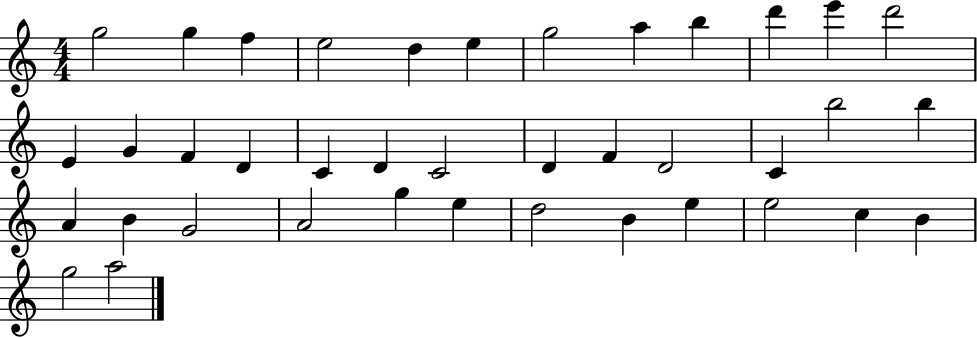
G5/h G5/q F5/q E5/h D5/q E5/q G5/h A5/q B5/q D6/q E6/q D6/h E4/q G4/q F4/q D4/q C4/q D4/q C4/h D4/q F4/q D4/h C4/q B5/h B5/q A4/q B4/q G4/h A4/h G5/q E5/q D5/h B4/q E5/q E5/h C5/q B4/q G5/h A5/h